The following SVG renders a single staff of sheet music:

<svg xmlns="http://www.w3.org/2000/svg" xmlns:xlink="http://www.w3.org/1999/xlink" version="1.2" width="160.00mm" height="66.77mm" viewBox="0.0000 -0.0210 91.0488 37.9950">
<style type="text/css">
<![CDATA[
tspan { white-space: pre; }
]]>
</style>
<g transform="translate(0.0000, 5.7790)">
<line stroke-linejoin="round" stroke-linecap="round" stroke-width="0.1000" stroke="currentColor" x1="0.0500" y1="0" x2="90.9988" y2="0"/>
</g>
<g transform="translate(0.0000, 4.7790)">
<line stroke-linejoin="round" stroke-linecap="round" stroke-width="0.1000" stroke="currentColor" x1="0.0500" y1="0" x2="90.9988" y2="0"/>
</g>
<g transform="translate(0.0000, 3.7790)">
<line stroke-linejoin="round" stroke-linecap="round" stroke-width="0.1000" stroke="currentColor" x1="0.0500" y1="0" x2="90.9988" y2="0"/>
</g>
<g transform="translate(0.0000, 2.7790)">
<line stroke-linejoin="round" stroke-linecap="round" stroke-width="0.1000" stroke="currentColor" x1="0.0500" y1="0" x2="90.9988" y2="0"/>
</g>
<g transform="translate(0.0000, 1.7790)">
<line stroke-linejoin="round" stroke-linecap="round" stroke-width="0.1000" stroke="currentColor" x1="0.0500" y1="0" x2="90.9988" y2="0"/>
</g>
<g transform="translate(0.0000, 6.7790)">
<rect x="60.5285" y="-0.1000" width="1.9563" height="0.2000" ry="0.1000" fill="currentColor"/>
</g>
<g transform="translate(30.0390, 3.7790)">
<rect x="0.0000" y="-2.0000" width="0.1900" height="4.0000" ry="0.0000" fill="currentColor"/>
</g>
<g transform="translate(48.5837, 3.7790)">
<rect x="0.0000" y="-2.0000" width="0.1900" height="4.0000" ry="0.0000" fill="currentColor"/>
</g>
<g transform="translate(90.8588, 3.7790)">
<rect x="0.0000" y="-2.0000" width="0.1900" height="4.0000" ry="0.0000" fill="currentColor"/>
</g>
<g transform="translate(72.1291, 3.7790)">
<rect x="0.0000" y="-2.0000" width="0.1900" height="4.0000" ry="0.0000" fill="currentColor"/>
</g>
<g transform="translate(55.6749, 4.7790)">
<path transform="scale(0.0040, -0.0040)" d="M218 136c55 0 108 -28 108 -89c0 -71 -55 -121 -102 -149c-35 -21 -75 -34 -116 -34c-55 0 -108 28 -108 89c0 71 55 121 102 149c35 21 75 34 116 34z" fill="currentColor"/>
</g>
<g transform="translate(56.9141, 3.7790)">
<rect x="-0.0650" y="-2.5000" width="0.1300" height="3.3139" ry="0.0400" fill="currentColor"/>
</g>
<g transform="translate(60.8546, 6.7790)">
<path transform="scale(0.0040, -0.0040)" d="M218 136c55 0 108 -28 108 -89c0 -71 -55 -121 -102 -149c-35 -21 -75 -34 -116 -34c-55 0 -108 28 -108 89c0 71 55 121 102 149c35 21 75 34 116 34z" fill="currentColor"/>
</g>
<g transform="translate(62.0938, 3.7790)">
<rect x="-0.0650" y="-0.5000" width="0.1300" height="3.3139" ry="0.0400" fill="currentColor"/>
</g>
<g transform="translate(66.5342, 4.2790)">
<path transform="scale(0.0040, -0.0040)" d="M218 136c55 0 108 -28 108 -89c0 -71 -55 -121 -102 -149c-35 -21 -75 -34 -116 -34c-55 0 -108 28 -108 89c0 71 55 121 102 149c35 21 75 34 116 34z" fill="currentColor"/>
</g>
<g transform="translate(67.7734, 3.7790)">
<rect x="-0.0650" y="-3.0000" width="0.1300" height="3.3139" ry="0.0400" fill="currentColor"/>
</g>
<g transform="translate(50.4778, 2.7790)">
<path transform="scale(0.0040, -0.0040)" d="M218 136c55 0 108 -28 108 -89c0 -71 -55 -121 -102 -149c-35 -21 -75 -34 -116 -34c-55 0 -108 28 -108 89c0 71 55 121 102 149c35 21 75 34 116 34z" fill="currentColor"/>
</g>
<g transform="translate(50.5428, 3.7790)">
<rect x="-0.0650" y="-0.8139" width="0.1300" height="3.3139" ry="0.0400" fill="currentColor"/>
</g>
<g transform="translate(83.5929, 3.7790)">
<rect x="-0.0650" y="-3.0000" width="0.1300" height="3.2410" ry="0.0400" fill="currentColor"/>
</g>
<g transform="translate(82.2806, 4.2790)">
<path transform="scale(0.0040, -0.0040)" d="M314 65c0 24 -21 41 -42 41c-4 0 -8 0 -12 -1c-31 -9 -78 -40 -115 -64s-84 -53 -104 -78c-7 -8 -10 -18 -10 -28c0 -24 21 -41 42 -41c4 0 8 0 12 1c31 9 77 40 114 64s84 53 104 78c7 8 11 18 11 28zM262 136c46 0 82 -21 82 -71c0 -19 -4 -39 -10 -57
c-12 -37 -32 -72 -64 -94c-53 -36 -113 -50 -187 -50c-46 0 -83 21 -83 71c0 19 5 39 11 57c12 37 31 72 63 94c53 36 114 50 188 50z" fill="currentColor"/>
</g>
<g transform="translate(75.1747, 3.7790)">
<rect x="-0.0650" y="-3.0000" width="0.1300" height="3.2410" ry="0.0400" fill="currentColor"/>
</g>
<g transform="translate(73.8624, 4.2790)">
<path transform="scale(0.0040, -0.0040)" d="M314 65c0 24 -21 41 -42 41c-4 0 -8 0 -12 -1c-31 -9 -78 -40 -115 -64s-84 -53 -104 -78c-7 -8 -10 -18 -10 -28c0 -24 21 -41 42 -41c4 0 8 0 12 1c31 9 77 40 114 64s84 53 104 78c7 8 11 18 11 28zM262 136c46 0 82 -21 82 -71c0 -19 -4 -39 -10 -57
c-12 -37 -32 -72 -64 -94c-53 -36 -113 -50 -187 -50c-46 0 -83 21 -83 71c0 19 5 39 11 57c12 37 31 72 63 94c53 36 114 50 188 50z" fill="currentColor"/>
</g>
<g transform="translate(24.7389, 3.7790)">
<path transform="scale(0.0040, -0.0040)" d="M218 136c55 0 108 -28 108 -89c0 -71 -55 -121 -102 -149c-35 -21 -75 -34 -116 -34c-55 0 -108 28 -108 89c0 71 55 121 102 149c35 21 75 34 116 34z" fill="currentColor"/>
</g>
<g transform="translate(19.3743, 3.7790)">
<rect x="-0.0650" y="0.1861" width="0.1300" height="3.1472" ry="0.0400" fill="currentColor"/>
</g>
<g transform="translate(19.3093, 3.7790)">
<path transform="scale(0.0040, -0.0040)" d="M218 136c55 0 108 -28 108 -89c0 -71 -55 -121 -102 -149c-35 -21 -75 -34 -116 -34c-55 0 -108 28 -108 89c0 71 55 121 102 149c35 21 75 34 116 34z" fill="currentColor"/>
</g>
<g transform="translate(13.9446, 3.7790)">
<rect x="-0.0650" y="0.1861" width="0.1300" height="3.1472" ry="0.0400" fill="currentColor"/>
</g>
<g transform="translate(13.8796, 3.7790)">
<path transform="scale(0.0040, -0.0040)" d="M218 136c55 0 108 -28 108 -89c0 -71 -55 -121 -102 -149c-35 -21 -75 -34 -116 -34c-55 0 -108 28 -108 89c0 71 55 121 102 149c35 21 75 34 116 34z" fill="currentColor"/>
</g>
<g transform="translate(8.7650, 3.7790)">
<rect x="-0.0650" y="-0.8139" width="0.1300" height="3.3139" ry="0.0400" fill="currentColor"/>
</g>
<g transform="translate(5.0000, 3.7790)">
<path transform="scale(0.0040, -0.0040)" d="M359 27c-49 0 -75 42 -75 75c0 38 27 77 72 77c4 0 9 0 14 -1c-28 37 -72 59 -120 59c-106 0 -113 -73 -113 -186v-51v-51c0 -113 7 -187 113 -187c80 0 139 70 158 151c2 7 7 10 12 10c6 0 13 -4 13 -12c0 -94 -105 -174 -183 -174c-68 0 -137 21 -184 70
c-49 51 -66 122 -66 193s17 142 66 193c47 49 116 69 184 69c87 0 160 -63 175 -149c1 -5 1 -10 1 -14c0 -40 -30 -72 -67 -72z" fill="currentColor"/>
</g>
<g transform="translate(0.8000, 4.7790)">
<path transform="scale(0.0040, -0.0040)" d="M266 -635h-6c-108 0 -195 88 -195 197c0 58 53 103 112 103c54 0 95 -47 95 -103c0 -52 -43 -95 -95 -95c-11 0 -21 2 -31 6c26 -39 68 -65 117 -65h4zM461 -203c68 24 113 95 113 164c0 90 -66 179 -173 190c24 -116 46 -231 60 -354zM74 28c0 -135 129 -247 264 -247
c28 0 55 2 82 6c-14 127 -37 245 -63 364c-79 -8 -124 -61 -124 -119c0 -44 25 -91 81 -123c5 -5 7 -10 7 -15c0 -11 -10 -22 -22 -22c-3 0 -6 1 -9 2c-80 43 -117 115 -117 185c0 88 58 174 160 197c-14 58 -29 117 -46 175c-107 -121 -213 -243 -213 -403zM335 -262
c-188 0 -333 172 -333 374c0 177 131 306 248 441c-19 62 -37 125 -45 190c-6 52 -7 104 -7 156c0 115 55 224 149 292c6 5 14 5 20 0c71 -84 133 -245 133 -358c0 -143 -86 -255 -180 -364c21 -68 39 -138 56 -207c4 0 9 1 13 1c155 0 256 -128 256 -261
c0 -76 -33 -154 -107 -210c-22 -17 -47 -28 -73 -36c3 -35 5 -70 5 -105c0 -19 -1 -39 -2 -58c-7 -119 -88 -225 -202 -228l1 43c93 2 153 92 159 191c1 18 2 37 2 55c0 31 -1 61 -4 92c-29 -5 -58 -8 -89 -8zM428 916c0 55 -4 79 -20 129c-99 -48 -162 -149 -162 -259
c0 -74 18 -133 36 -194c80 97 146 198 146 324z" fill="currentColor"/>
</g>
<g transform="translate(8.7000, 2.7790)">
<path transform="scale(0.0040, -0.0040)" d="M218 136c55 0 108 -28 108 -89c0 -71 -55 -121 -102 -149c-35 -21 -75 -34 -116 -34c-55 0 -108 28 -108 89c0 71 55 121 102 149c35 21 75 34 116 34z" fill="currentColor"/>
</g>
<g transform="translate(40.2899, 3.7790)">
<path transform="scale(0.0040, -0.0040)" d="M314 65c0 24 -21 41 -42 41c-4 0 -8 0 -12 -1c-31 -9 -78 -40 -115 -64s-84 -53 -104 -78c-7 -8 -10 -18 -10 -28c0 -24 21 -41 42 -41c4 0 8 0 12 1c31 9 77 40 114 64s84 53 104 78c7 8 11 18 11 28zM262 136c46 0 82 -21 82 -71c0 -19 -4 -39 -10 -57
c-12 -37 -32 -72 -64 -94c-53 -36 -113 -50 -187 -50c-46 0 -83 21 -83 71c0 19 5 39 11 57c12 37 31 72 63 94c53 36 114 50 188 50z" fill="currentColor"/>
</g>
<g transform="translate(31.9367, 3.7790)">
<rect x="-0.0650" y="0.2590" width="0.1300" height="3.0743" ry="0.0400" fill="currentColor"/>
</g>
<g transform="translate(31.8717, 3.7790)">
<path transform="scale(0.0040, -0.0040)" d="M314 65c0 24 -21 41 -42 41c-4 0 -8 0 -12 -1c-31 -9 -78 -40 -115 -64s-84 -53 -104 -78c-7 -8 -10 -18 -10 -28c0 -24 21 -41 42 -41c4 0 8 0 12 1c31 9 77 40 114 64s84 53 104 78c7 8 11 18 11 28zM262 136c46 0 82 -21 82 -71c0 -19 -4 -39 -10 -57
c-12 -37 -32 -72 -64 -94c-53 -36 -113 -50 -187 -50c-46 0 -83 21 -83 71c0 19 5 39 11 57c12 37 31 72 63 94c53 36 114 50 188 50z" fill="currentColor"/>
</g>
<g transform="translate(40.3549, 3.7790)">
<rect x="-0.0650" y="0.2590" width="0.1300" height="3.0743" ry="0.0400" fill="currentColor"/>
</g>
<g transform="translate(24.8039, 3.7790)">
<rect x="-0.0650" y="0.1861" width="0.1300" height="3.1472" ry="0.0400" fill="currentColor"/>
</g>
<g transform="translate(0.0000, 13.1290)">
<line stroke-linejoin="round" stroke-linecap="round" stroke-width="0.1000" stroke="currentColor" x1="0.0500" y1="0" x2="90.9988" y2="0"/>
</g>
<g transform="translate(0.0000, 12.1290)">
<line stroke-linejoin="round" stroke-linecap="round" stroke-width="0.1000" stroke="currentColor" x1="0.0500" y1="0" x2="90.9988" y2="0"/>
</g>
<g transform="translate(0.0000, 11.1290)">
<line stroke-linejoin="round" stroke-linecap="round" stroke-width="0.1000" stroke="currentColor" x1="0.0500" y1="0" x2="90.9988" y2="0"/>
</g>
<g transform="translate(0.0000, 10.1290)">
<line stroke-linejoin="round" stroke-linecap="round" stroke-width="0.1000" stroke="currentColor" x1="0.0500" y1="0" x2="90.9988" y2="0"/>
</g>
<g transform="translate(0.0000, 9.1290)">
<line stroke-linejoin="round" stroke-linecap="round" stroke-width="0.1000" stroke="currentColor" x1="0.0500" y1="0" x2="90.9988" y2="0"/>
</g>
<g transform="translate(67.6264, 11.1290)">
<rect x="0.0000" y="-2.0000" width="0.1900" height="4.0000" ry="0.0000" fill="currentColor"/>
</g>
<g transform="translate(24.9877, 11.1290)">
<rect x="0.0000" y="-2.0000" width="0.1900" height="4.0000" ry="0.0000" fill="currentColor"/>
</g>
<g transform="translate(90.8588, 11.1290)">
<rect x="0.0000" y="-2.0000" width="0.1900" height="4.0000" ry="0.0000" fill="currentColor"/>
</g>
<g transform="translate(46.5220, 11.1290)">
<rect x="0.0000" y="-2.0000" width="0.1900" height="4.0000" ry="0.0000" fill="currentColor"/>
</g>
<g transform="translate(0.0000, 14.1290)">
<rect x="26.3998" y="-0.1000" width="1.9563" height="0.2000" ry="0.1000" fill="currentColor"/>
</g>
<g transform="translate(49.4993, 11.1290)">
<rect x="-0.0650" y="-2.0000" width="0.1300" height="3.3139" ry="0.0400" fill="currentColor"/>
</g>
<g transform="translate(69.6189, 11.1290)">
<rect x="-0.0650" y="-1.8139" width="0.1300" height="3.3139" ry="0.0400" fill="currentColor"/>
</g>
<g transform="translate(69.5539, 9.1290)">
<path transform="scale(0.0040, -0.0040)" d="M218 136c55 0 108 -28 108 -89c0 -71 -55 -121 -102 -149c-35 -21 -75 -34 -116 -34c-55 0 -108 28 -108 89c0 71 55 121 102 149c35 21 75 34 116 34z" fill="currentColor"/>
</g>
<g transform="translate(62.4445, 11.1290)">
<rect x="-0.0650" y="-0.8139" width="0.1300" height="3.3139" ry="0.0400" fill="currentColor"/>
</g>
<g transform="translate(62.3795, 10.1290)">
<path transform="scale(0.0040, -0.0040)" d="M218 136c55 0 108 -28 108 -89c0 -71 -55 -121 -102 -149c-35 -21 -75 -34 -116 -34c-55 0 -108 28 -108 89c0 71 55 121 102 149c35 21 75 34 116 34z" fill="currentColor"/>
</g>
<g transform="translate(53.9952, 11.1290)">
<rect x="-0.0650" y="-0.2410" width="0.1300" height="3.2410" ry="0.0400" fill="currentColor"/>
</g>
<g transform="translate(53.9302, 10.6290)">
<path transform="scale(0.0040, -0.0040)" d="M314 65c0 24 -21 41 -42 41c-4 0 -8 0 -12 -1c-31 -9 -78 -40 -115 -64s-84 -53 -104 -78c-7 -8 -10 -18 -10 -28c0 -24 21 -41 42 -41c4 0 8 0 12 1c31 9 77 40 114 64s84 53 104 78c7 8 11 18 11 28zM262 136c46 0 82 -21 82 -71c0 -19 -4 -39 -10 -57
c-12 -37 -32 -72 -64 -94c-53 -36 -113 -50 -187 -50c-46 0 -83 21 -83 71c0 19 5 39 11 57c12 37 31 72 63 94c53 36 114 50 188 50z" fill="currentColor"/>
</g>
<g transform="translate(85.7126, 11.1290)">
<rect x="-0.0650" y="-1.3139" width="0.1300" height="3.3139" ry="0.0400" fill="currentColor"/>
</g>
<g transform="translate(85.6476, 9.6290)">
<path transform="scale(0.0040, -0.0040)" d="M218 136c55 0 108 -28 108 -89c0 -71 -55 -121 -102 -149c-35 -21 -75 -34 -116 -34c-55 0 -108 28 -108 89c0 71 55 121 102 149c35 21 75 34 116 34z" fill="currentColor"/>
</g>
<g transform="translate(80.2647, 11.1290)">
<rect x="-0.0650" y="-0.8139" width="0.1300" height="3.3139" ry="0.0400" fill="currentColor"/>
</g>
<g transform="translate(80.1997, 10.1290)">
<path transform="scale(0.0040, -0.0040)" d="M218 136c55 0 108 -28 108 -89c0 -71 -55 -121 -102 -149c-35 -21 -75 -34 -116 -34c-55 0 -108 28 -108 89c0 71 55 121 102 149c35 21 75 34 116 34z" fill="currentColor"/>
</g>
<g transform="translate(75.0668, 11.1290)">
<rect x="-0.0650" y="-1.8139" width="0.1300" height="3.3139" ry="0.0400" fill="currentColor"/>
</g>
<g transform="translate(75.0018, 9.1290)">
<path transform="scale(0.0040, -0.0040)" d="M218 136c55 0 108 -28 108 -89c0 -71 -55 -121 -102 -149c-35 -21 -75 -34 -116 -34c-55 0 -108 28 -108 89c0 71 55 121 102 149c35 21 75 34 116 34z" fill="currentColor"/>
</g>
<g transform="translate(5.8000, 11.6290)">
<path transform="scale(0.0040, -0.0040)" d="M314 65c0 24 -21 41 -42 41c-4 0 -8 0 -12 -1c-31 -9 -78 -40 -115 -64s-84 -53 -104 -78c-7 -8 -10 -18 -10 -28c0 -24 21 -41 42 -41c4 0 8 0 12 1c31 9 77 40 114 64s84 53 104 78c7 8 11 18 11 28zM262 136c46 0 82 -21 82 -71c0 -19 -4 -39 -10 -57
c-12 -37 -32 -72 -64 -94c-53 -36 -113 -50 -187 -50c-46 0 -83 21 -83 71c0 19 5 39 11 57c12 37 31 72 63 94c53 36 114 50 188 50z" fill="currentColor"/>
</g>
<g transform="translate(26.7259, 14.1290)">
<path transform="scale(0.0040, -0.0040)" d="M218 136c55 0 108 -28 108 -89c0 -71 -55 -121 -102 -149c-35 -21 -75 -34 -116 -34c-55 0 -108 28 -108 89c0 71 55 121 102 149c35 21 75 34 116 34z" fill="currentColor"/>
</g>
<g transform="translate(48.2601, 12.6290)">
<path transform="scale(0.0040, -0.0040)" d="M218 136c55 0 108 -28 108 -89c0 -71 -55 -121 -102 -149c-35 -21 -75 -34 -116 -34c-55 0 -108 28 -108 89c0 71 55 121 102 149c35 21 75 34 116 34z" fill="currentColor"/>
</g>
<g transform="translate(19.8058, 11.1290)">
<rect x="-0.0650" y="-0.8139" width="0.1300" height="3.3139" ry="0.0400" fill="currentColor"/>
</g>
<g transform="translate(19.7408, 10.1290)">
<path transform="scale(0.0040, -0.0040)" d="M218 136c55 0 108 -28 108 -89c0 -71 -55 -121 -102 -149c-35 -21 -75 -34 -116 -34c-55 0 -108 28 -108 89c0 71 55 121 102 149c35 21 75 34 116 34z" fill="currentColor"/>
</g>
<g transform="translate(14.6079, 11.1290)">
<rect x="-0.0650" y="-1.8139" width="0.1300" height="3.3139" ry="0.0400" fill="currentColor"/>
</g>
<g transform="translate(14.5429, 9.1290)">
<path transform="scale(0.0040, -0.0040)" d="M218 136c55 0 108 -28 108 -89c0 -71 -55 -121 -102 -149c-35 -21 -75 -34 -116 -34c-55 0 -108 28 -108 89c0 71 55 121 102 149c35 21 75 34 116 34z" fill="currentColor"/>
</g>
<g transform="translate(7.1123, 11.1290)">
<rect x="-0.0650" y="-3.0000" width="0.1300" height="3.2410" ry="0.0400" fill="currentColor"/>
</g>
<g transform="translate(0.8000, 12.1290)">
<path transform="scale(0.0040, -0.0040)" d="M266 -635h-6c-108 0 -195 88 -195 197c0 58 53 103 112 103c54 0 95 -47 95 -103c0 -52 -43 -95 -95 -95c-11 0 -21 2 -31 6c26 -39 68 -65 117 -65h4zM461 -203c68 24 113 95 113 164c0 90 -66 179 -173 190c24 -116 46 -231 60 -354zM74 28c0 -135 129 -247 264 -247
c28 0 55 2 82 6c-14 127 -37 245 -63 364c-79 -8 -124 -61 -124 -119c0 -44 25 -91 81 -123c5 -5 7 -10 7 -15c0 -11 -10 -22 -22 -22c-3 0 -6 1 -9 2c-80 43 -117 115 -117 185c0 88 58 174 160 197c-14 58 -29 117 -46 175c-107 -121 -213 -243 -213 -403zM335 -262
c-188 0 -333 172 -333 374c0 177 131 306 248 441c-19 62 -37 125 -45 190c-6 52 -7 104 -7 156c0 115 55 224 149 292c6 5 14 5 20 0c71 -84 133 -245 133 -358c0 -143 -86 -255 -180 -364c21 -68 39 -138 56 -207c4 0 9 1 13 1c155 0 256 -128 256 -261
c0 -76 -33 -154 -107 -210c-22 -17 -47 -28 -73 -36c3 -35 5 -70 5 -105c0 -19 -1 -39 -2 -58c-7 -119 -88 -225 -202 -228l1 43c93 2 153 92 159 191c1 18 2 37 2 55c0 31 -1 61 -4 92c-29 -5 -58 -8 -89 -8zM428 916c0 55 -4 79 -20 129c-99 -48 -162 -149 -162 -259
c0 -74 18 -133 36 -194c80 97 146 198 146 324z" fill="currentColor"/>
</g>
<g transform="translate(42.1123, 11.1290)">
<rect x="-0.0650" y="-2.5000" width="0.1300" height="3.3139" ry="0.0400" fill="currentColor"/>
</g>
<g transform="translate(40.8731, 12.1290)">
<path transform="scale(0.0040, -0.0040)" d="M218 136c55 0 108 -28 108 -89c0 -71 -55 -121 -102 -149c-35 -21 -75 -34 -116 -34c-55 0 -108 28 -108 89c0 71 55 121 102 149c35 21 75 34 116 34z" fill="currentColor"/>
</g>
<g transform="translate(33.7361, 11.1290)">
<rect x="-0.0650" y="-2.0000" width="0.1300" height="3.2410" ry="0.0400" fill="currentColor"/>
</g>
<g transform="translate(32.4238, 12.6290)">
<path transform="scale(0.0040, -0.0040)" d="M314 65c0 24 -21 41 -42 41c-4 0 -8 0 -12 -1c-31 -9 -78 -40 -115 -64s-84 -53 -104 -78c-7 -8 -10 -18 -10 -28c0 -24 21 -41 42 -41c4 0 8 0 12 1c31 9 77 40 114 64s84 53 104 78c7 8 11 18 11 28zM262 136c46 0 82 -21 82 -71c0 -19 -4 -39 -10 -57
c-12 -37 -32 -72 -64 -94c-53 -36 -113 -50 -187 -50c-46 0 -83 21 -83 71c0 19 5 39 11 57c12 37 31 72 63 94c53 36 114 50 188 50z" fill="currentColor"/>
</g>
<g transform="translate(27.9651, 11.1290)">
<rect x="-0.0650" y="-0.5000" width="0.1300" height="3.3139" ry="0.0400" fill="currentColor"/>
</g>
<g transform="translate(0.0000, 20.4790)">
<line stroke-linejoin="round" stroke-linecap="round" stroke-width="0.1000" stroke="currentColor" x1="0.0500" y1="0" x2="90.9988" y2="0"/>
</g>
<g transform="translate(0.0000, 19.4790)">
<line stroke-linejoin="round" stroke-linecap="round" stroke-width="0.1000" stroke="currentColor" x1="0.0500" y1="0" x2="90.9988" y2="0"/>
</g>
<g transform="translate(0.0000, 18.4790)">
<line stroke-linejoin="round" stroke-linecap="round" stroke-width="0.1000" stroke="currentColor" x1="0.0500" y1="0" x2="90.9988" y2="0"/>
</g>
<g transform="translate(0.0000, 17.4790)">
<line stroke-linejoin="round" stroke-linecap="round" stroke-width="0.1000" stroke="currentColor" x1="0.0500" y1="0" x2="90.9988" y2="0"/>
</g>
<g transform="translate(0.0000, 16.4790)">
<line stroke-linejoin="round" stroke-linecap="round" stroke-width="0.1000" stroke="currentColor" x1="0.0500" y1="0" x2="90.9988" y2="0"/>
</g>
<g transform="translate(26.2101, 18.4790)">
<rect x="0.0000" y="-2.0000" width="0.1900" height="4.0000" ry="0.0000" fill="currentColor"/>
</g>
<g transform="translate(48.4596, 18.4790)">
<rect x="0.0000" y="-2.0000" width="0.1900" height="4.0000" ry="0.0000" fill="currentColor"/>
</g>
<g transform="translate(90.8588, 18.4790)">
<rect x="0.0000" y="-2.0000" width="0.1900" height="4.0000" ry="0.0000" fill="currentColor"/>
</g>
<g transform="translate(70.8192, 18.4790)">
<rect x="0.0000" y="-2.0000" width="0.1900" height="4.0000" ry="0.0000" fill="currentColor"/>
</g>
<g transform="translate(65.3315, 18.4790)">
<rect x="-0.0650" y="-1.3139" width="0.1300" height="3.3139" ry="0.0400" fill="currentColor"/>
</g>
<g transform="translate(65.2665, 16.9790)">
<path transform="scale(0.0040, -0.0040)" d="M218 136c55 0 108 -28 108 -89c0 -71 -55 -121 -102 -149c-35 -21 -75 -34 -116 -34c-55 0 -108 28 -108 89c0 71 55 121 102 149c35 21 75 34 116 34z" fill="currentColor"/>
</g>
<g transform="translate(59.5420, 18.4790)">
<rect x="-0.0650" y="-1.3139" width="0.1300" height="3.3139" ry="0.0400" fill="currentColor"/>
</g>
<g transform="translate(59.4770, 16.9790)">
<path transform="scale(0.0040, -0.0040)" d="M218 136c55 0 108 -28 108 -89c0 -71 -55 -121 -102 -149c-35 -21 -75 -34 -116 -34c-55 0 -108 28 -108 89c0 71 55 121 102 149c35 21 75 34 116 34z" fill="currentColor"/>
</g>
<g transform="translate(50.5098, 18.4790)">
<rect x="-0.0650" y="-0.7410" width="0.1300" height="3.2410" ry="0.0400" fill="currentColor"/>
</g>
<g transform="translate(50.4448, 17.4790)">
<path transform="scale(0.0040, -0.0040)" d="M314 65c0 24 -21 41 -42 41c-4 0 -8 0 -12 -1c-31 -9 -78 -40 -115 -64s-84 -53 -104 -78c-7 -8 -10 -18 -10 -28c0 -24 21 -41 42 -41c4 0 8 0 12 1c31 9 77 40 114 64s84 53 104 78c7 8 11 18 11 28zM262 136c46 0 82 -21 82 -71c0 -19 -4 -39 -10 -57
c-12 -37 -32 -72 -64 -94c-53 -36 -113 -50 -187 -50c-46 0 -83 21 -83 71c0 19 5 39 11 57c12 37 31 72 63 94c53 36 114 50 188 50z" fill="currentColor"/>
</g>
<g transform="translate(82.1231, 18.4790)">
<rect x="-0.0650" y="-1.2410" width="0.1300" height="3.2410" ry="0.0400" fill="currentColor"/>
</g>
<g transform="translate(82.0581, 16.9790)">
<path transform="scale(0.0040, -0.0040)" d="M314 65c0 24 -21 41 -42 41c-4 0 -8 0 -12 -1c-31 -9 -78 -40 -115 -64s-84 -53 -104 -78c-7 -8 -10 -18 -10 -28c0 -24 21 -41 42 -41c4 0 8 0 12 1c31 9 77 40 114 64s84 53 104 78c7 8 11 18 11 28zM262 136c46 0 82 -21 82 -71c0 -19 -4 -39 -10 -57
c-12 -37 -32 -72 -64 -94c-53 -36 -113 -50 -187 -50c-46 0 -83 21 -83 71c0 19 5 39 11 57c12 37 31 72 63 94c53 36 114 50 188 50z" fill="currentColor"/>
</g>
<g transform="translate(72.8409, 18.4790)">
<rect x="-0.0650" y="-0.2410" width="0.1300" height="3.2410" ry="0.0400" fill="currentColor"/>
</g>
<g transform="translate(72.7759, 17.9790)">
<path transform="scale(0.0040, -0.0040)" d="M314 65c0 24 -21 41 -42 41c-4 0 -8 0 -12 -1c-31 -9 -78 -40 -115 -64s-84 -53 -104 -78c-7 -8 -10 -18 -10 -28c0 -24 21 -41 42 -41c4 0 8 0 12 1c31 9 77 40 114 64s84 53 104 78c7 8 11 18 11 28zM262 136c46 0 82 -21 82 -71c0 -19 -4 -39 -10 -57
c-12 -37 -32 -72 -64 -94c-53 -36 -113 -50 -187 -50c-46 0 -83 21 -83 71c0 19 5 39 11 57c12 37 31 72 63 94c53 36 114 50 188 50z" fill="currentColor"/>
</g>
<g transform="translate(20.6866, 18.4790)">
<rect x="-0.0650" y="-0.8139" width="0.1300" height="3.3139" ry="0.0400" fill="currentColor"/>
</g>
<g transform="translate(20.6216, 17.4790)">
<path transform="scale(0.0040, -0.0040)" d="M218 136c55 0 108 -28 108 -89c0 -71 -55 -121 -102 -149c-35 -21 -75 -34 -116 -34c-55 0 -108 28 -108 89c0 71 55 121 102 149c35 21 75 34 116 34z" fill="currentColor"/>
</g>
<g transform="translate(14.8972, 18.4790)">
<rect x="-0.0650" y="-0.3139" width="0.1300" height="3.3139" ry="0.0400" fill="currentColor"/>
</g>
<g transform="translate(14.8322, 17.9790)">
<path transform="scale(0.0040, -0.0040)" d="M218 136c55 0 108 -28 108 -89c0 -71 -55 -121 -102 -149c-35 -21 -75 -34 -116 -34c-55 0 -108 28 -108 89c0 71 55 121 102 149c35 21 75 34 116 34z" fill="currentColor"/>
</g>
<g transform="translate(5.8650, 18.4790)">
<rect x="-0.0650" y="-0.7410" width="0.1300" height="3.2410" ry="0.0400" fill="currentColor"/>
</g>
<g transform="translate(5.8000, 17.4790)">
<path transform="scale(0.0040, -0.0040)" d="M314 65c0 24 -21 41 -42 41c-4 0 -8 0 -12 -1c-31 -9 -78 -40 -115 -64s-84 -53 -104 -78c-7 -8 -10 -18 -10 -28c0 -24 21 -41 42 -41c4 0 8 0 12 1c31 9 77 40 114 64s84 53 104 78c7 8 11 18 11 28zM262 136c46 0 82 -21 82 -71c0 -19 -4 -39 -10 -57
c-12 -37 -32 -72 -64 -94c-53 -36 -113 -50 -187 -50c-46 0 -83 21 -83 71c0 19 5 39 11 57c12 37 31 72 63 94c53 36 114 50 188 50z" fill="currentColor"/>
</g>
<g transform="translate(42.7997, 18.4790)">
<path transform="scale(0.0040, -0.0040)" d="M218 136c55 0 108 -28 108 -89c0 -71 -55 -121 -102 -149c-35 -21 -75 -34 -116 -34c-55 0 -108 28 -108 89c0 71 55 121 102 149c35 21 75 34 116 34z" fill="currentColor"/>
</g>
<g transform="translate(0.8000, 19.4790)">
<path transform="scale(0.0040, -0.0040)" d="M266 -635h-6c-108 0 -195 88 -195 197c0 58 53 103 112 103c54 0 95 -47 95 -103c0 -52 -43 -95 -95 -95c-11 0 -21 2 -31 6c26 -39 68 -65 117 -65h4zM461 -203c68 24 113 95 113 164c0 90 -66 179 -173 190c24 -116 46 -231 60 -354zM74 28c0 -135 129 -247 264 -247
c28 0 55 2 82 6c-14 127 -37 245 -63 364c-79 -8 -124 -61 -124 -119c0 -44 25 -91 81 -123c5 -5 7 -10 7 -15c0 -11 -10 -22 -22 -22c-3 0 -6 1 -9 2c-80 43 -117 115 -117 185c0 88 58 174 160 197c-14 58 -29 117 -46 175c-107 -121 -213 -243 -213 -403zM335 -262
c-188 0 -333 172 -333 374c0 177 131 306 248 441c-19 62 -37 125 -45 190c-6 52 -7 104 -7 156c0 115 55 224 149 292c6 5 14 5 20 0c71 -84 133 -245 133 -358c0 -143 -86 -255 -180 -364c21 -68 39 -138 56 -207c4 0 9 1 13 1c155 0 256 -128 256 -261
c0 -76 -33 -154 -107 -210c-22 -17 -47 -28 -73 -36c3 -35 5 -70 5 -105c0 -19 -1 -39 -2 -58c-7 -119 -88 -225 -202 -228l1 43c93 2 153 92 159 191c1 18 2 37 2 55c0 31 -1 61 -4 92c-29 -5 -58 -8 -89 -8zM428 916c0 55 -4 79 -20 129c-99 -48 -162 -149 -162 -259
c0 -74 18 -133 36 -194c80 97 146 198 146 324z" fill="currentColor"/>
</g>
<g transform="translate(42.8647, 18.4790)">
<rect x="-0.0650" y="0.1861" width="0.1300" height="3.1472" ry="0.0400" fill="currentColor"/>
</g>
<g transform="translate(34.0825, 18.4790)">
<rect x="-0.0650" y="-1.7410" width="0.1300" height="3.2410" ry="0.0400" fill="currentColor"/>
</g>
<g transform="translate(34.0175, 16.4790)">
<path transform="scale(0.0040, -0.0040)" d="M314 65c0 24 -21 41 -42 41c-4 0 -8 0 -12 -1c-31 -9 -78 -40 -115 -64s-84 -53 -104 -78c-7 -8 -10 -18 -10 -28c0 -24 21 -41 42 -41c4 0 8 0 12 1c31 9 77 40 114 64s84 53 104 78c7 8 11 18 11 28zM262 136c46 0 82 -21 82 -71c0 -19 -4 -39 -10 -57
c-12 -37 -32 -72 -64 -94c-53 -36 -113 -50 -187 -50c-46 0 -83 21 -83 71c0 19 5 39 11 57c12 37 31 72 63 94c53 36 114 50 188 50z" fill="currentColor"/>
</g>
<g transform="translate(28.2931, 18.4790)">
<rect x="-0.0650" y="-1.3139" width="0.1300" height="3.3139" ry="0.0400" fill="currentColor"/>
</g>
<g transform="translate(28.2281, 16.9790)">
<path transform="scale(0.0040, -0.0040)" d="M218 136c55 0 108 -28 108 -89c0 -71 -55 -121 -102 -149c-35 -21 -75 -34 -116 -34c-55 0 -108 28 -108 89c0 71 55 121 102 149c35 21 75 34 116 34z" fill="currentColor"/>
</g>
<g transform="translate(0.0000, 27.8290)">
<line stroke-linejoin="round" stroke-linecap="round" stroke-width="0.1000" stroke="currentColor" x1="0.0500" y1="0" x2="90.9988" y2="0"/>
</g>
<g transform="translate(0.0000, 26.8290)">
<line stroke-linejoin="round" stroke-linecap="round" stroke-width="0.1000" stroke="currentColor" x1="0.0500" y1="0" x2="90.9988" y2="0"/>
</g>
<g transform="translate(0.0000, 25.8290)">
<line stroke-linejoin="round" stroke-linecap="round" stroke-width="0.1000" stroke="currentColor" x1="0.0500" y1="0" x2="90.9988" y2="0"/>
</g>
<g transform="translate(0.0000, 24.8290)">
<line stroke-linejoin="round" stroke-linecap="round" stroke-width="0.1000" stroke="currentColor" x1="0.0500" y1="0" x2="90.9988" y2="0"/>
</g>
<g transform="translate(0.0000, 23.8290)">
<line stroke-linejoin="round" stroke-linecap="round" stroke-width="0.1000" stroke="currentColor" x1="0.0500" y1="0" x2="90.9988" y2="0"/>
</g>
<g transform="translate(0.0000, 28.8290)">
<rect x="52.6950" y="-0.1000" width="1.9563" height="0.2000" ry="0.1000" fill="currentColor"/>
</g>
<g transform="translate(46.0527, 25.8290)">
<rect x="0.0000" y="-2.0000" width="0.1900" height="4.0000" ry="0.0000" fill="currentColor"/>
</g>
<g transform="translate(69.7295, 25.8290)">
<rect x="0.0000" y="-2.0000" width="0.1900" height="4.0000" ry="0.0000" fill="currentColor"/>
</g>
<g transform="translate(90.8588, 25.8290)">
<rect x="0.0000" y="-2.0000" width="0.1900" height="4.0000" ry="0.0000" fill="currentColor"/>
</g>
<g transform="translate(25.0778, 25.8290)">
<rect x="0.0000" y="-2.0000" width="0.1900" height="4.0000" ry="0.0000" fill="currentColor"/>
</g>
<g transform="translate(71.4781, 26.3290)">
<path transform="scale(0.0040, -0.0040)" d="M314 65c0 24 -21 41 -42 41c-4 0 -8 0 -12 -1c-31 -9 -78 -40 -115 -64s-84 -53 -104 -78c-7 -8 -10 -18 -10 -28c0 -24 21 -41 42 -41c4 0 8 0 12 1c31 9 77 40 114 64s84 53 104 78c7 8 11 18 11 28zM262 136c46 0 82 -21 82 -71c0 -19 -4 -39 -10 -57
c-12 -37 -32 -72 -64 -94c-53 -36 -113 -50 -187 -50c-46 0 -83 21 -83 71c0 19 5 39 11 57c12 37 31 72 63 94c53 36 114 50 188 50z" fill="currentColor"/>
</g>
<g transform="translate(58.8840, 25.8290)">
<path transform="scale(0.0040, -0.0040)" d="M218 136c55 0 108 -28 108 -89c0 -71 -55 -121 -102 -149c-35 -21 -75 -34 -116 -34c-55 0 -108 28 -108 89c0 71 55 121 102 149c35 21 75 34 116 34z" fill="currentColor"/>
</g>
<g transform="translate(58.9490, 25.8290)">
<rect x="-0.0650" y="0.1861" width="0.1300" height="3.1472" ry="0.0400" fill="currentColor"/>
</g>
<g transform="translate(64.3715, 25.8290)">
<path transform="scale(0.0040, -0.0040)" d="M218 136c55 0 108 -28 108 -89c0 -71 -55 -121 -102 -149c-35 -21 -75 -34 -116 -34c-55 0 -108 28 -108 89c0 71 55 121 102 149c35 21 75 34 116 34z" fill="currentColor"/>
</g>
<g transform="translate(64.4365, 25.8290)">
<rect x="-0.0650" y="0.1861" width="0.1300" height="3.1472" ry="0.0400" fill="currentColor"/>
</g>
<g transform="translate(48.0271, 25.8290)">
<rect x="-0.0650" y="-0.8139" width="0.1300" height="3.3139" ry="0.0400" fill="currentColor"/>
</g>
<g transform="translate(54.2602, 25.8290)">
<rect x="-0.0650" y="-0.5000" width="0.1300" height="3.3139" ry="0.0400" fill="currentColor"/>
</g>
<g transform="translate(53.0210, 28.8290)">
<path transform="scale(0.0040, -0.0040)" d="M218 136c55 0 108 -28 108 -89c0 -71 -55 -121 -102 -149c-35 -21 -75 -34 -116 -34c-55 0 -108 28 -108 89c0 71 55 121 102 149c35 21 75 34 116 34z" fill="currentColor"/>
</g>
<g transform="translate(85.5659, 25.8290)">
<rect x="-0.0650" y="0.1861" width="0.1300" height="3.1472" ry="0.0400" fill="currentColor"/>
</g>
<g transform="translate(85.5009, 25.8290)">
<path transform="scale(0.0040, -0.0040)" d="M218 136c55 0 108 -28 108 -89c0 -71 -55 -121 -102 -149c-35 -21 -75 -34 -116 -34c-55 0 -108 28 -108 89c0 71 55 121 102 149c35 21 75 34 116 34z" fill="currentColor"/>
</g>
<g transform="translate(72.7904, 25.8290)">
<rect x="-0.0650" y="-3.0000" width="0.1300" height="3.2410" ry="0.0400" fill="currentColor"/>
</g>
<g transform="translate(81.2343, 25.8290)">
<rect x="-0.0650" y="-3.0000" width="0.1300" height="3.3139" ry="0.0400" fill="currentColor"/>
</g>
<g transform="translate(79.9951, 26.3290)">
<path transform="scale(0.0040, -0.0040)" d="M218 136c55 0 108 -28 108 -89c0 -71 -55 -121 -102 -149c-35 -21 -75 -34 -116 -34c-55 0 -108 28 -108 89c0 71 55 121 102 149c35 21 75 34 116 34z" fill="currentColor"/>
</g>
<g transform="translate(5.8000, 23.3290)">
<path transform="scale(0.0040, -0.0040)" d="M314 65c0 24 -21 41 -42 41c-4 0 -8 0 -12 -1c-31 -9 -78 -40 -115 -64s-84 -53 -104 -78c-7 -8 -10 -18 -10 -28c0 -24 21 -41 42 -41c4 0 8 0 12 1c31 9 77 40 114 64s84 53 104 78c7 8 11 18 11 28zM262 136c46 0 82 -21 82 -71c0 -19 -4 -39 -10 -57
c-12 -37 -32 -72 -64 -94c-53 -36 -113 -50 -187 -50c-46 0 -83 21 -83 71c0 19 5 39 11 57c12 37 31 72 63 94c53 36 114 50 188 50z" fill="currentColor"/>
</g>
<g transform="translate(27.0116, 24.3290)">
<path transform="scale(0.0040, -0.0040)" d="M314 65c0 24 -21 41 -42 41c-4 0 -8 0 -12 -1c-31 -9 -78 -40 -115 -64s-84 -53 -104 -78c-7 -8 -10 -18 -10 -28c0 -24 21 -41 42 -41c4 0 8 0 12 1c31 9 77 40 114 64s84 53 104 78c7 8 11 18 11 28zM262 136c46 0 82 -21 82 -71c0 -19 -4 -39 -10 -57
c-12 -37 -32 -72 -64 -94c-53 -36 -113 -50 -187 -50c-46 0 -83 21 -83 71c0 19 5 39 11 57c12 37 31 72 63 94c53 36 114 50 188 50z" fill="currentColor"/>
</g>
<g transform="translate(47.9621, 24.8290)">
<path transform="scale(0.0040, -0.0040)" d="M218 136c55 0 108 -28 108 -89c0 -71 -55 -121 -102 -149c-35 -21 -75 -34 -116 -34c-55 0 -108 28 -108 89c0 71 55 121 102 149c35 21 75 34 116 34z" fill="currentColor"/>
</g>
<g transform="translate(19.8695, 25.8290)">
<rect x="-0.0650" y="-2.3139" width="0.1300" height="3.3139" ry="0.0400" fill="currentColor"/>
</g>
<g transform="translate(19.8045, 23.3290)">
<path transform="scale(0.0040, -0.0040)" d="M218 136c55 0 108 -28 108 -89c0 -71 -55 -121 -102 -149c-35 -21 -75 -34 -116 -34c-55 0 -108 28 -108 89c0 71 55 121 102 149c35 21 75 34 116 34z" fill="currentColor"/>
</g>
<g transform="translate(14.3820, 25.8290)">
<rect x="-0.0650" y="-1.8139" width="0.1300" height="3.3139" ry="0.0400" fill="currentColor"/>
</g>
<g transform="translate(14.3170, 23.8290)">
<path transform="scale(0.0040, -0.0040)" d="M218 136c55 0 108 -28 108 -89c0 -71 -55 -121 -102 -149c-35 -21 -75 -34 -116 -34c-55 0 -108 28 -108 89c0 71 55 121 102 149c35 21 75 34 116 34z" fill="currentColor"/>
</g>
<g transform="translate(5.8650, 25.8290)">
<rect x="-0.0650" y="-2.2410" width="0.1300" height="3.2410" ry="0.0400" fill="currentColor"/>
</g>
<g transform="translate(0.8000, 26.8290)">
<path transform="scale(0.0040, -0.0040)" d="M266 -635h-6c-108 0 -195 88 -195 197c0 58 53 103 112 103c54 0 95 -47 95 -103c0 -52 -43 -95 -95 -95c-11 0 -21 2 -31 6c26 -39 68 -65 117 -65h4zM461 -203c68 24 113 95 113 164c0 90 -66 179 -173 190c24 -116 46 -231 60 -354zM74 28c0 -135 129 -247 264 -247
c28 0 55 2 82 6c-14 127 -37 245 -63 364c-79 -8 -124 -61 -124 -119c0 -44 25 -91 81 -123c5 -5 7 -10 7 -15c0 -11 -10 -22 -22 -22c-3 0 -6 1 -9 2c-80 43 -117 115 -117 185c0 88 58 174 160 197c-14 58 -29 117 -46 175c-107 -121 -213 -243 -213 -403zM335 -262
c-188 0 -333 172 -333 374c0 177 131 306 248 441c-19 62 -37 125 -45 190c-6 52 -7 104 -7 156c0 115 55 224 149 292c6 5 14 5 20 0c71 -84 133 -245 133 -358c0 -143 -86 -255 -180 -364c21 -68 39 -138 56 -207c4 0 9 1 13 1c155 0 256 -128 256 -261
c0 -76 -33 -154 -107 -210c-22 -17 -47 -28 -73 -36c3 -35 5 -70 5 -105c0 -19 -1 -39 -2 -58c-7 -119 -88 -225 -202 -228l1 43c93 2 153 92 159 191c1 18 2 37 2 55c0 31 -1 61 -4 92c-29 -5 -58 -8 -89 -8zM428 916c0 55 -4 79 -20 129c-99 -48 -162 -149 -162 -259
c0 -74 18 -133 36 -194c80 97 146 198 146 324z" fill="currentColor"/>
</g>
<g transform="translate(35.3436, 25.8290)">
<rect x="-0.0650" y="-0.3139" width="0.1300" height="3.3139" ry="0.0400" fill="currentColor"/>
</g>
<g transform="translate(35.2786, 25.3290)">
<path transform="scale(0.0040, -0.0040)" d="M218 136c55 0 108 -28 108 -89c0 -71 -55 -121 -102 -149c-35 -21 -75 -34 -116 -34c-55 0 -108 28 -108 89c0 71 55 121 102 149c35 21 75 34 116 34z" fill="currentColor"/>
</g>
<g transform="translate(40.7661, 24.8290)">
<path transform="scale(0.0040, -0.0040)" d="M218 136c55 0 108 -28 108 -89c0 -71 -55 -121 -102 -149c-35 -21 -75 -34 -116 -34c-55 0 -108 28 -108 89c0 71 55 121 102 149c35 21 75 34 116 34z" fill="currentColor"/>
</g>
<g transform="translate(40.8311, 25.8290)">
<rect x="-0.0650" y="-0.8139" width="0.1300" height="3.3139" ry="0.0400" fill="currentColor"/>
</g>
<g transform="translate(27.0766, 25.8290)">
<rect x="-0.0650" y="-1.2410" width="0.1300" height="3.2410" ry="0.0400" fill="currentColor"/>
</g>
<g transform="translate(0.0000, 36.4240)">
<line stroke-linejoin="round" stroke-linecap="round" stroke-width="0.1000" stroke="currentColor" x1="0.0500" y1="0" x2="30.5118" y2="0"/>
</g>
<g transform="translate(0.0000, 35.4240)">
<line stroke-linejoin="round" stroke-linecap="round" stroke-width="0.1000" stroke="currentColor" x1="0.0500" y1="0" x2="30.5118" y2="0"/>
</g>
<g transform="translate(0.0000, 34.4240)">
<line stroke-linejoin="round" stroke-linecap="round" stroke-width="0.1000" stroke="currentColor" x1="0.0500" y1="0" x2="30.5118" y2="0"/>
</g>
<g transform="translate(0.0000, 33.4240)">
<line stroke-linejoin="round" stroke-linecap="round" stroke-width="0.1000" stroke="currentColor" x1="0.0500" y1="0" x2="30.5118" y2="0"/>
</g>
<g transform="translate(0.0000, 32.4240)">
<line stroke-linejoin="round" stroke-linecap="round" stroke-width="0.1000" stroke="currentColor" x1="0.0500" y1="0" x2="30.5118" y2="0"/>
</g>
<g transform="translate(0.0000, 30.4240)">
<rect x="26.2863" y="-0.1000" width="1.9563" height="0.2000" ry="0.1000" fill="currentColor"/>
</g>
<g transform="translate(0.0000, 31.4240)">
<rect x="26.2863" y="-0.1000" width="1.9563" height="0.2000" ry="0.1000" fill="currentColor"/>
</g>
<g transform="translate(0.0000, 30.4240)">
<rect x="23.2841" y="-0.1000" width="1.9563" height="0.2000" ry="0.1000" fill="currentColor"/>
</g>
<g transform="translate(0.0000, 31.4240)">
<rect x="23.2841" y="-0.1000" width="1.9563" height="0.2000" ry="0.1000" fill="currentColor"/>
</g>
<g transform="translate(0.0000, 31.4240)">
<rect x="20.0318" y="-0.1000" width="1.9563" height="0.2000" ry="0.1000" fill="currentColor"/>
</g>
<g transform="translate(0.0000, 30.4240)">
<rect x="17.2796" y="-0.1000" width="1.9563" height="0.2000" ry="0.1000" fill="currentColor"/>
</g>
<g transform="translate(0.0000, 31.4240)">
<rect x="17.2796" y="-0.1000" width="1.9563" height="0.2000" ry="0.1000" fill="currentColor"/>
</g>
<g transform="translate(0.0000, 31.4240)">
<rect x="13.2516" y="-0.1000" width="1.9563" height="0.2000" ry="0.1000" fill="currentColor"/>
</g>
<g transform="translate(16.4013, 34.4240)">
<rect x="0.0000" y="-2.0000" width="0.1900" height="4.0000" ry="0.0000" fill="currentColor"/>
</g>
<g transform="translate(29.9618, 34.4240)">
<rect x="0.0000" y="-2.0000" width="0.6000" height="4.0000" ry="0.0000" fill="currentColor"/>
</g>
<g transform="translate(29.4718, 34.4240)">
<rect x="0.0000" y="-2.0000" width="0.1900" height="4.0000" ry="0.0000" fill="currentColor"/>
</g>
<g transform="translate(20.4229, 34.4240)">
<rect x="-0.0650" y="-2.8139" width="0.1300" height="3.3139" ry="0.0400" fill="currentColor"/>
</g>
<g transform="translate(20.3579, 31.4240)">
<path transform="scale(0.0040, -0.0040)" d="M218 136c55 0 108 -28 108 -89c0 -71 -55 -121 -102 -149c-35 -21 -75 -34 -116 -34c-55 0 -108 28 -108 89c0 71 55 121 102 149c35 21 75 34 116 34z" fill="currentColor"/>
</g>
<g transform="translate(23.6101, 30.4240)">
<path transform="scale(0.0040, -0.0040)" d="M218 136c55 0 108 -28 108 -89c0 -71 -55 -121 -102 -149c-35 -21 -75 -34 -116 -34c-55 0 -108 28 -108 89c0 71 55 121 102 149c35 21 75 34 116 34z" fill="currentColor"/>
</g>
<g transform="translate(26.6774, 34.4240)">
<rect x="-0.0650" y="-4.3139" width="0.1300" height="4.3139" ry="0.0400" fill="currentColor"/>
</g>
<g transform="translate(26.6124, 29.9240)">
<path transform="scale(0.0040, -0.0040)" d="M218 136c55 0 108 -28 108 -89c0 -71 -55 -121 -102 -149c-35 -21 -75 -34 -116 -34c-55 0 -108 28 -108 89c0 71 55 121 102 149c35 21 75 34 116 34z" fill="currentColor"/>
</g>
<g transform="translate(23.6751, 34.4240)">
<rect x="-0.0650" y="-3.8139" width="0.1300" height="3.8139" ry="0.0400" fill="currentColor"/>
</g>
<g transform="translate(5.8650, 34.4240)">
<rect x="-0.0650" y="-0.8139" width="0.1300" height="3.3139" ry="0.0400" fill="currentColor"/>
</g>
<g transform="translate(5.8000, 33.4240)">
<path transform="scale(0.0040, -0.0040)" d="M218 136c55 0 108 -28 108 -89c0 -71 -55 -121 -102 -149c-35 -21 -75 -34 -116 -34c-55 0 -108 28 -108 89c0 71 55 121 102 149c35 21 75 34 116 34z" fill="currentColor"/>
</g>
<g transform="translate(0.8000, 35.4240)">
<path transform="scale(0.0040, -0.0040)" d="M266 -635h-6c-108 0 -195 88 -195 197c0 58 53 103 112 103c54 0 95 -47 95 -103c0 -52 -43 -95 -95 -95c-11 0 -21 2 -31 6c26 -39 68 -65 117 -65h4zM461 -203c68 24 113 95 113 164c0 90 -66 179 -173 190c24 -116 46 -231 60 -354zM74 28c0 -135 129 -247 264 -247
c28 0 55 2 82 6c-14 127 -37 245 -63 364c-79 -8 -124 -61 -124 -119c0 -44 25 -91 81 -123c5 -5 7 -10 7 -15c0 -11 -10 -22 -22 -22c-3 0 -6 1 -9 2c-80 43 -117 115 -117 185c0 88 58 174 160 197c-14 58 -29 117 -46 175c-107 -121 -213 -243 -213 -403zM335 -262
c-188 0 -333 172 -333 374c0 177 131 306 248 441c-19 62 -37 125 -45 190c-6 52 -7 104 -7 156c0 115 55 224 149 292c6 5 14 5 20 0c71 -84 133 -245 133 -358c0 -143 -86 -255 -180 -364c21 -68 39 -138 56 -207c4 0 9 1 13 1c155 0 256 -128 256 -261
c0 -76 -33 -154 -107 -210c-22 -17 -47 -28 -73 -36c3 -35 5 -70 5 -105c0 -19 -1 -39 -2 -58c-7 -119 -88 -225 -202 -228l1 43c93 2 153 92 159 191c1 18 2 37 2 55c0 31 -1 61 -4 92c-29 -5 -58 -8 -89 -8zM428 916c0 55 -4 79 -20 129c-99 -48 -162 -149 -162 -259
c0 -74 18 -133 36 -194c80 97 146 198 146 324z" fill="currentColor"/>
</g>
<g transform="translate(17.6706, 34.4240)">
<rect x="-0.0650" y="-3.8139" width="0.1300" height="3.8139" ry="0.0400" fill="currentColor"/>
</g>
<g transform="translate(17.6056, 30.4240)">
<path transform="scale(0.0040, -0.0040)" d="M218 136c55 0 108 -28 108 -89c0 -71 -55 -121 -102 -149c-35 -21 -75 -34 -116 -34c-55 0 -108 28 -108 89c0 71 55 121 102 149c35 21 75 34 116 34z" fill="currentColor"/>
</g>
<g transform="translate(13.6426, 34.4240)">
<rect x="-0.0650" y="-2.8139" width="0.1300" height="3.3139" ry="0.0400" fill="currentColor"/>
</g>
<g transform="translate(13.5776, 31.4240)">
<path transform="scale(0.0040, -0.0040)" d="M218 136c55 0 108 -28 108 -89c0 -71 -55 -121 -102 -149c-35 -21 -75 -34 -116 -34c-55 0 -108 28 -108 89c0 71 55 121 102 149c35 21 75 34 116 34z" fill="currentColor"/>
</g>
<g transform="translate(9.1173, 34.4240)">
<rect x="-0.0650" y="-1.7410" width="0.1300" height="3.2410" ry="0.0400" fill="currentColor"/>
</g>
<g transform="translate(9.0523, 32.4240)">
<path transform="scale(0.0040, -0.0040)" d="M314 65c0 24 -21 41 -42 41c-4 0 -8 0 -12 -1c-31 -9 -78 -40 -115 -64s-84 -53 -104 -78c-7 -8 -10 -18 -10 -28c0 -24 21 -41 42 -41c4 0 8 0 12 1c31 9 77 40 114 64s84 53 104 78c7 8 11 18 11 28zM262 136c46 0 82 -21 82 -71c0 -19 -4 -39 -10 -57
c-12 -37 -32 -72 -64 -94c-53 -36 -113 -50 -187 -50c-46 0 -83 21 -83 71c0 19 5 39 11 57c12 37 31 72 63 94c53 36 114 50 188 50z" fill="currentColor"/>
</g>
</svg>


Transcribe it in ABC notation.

X:1
T:
M:C
L:1/8
K:C
d2 B2 B2 B2 | B4 B4 | d2 G2 C2 A2 | A4 A4 |
A4 f2 d2 | C2 F4 G2 | F2 c4 d2 | f2 f2 d2 e2 |
d4 c2 d2 | e2 f4 B2 | d4 e2 e2 | c4 e4 |
g4 f2 g2 | e4 c2 d2 | d2 C2 B2 B2 | A4 A2 B2 |
d2 f4 a2 | c'2 a2 c'2 d'2 |]